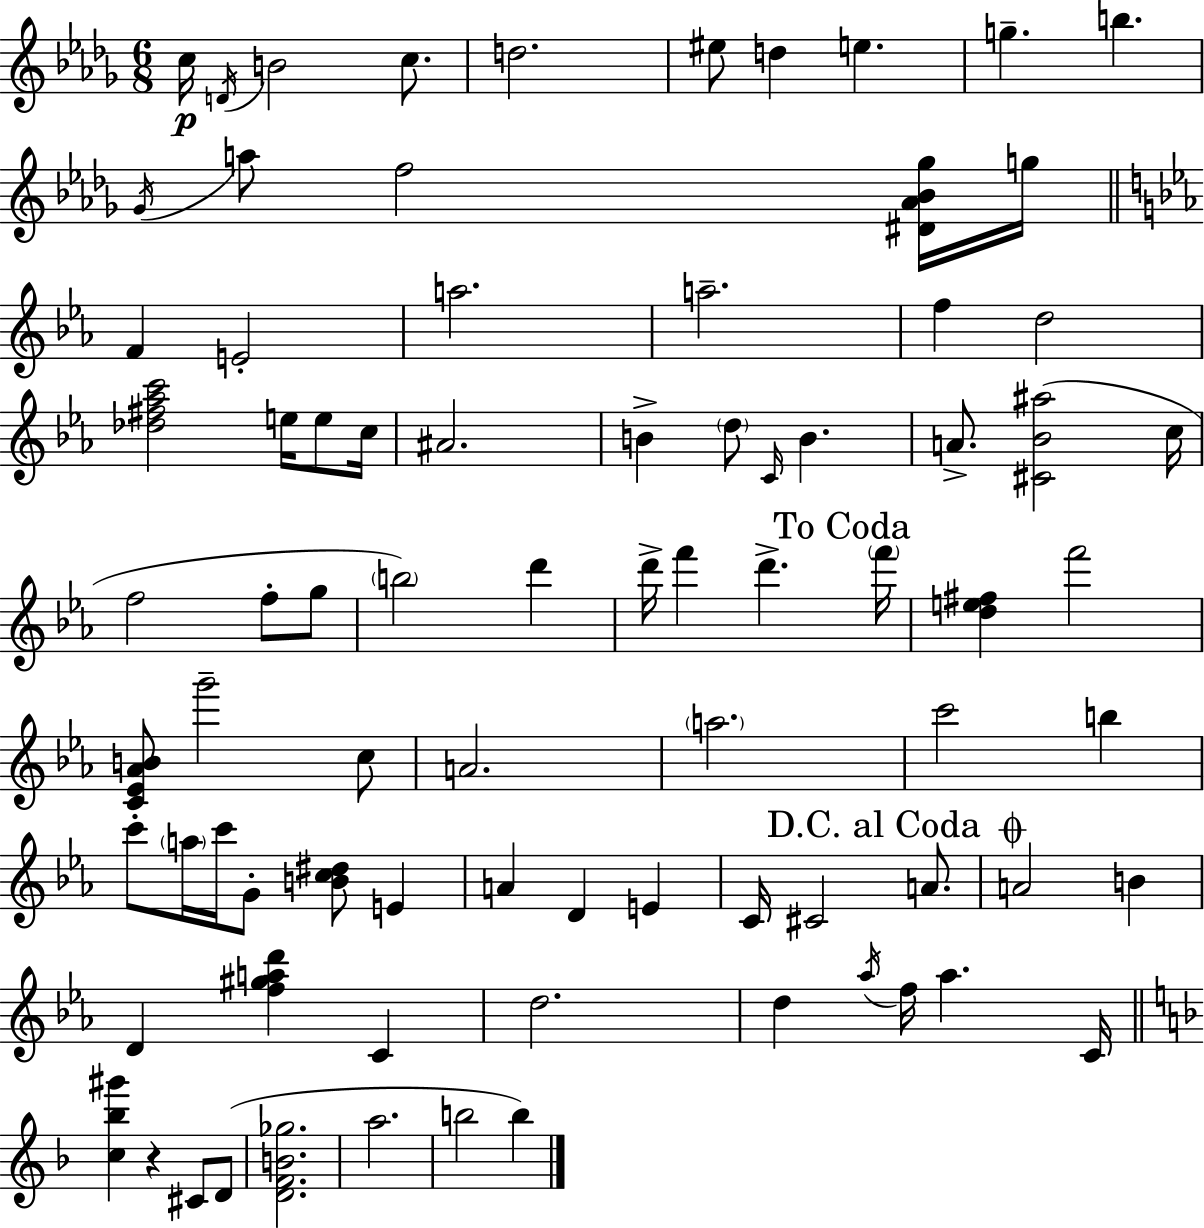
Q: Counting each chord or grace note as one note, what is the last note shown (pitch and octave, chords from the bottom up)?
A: B5